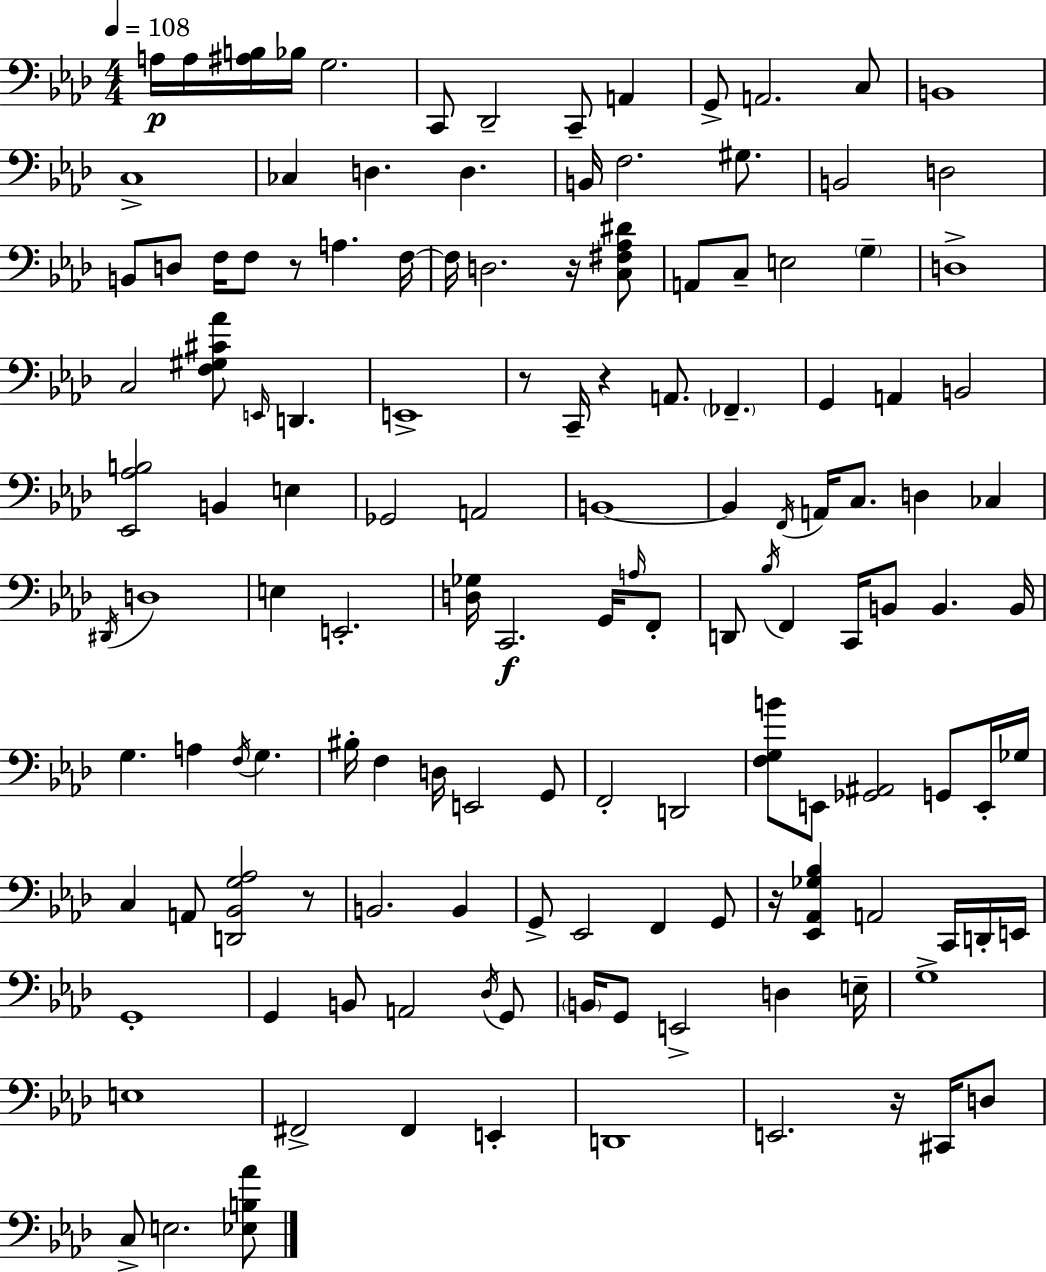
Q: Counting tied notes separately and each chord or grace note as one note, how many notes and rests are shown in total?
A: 136